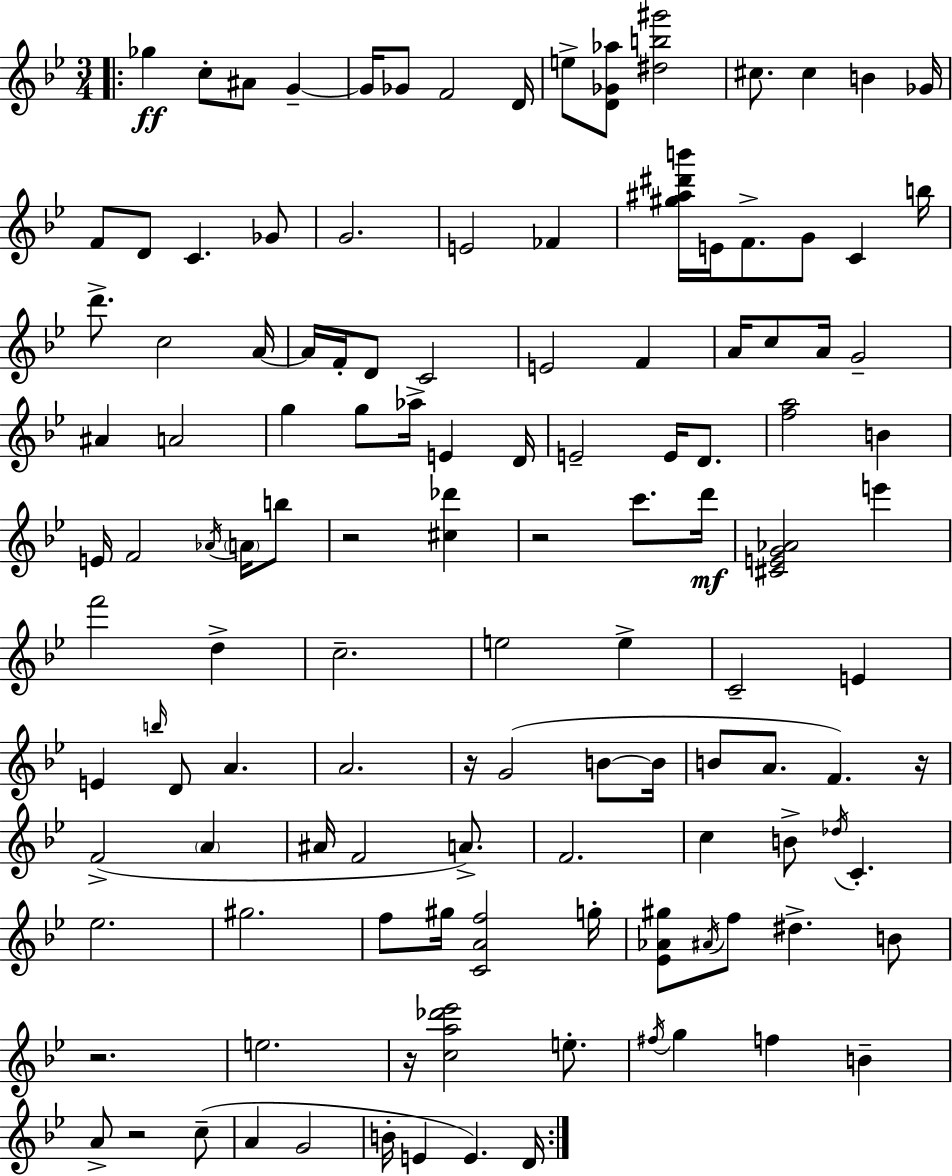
X:1
T:
M:3/4
L:1/8
K:Bb
|: !ff!_g2 .c ^A !tenuto!=G2- | G/2 _G F4 D/2 | !accent!=e [D_G_a] [^d=b^g']4 | ^c3/2 ^c2 =B2 _G/2 |
F D C3 _G | G6 | =E4 _F2 | [^g^a^d'=b']/2 =E/2 !accent!F3/2 =G C2 =b/2 |
!accent!d'3/2 c4 A/2- | A/2 .F/2 D C4 | =E4 F2 | A/2 c A/2 !tenuto!G4 |
^A2 =A4 | g2 g !accent!_a/2 =E2 D/2 | !tenuto!=E4 =E/2 D3/2 | [fa]4 =B2 |
=E/2 F4 {/_A/2} =A/2 =b | z4 [^c_d']2 | z4 c'3/2 !mf!d'/2 | [^C=EG_A]4 =e'2 |
f'4 !accent!d2 | !tenuto!c6 | =e4 !accent!=e2 | !tenuto!C4 =E2 |
=E2 {=b/2} D A3 | A6 | z/2 (G4 =B- =B/2 | =B A3/2 F3) z/2 |
(!accent!F4 A2 | ^A/2 F4 !accent!=A3/2) | F6 | c2 !accent!=B {/_d/2} .C3 |
e6 | ^g6 | f ^g/2 [CAf]4 .=g/2 | [E_A^g] {/^A/2} f !accent!^d3 =B |
z6 | =e6 | z/2 [ca_d'e']4 .=e3/2 | {/^f/2} g2 =f2 !tenuto!=B2 |
!accent!A z4 (!tenuto!c | A2 G4 | .=B/2 =E2 =E3) D/2 :|